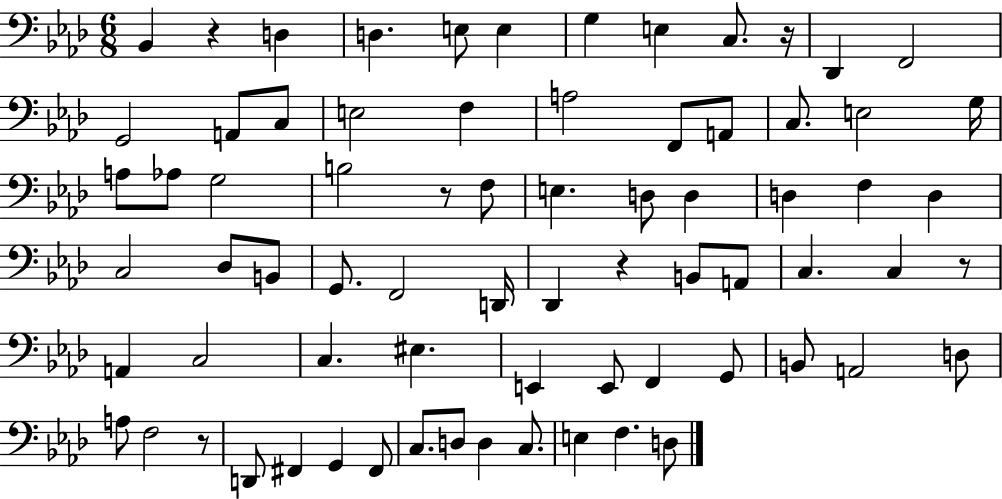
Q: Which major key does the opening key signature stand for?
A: Ab major